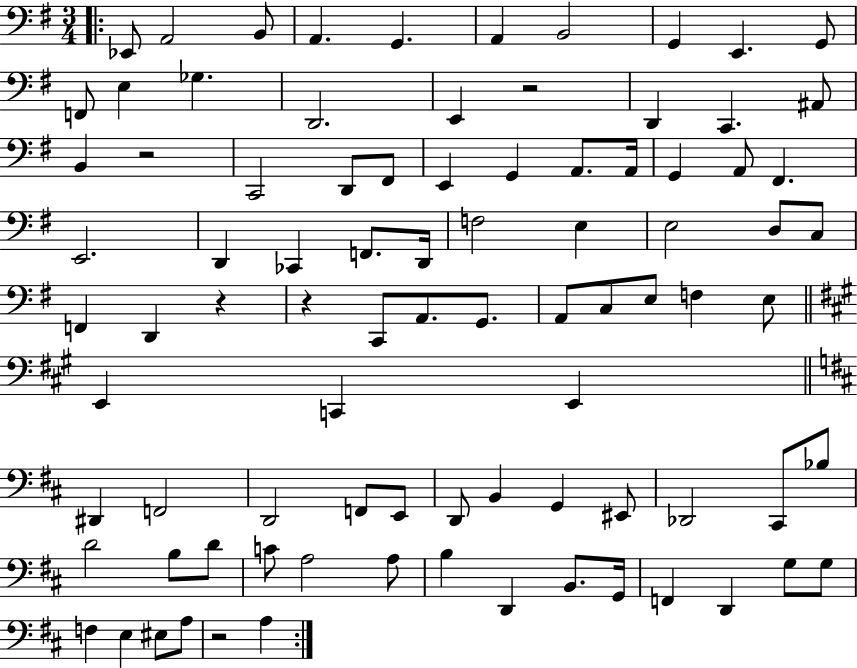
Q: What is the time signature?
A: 3/4